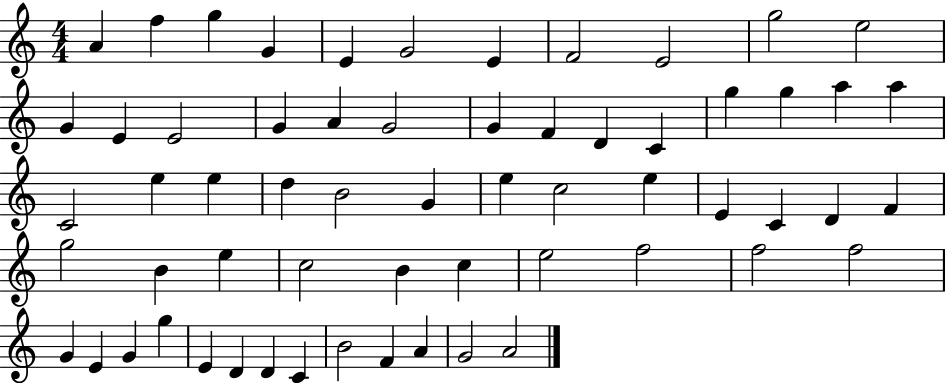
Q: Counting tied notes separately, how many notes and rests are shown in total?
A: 61